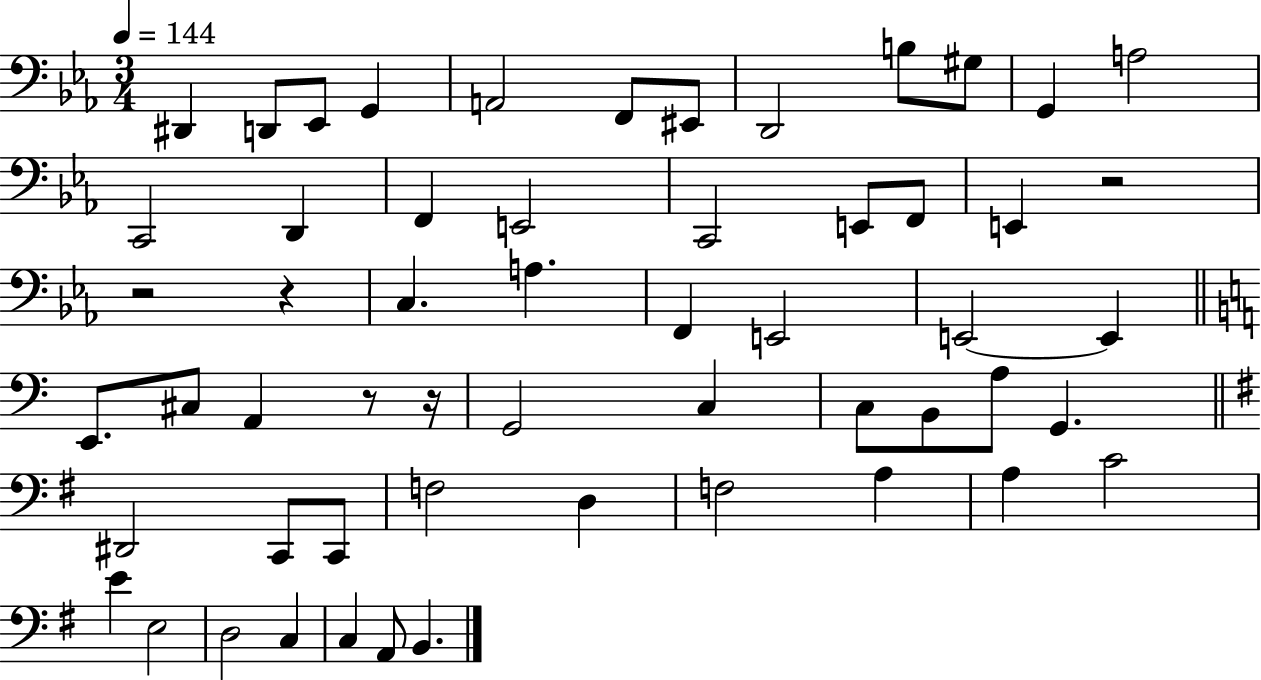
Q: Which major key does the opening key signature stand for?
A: Eb major